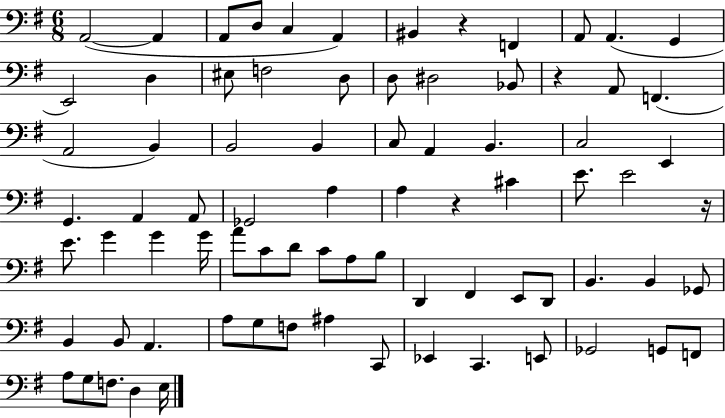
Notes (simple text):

A2/h A2/q A2/e D3/e C3/q A2/q B#2/q R/q F2/q A2/e A2/q. G2/q E2/h D3/q E#3/e F3/h D3/e D3/e D#3/h Bb2/e R/q A2/e F2/q. A2/h B2/q B2/h B2/q C3/e A2/q B2/q. C3/h E2/q G2/q. A2/q A2/e Gb2/h A3/q A3/q R/q C#4/q E4/e. E4/h R/s E4/e. G4/q G4/q G4/s A4/e C4/e D4/e C4/e A3/e B3/e D2/q F#2/q E2/e D2/e B2/q. B2/q Gb2/e B2/q B2/e A2/q. A3/e G3/e F3/e A#3/q C2/e Eb2/q C2/q. E2/e Gb2/h G2/e F2/e A3/e G3/e F3/e. D3/q E3/s